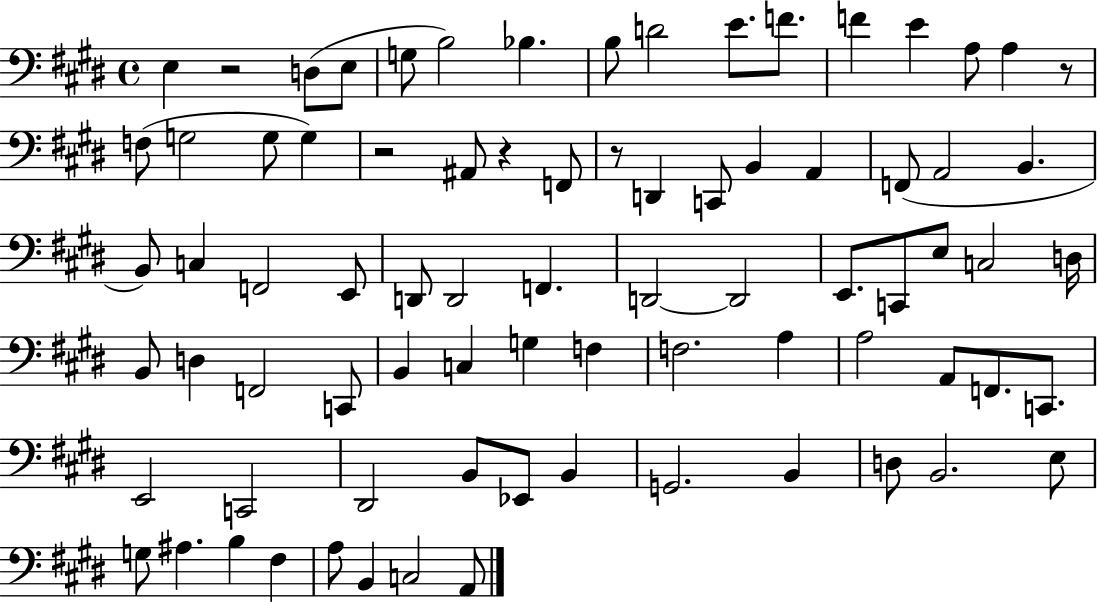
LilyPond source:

{
  \clef bass
  \time 4/4
  \defaultTimeSignature
  \key e \major
  e4 r2 d8( e8 | g8 b2) bes4. | b8 d'2 e'8. f'8. | f'4 e'4 a8 a4 r8 | \break f8( g2 g8 g4) | r2 ais,8 r4 f,8 | r8 d,4 c,8 b,4 a,4 | f,8( a,2 b,4. | \break b,8) c4 f,2 e,8 | d,8 d,2 f,4. | d,2~ d,2 | e,8. c,8 e8 c2 d16 | \break b,8 d4 f,2 c,8 | b,4 c4 g4 f4 | f2. a4 | a2 a,8 f,8. c,8. | \break e,2 c,2 | dis,2 b,8 ees,8 b,4 | g,2. b,4 | d8 b,2. e8 | \break g8 ais4. b4 fis4 | a8 b,4 c2 a,8 | \bar "|."
}